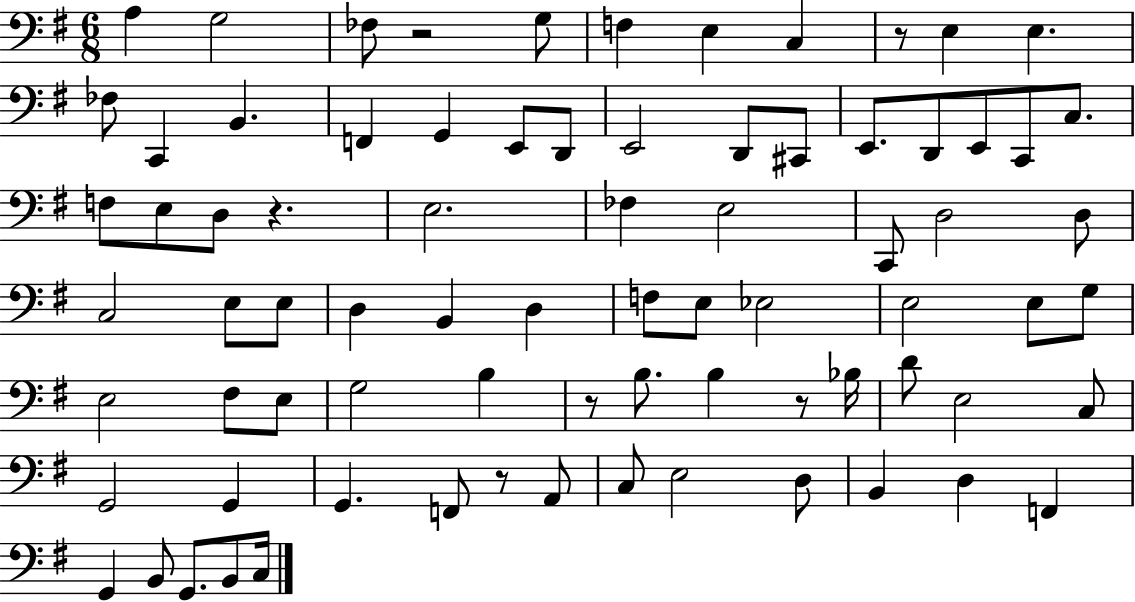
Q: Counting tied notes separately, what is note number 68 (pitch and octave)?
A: G2